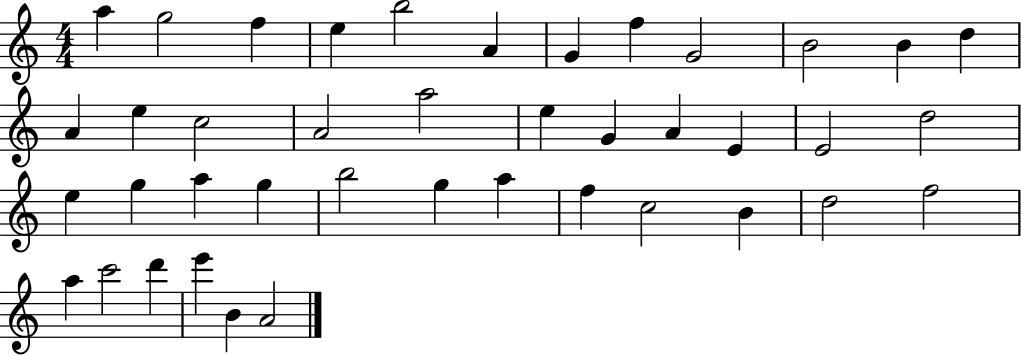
X:1
T:
M:4/4
L:1/8
K:C
a2 g4 f2 | e2 b4 A2 | G2 f2 G4 | B4 B2 d2 |
A2 e2 c4 | A4 a4 | e2 G2 A2 E2 | E4 d4 |
e2 g2 a2 g2 | b4 g2 a2 | f2 c4 B2 | d4 f4 |
a2 c'4 d'2 | e'2 B2 A4 |]